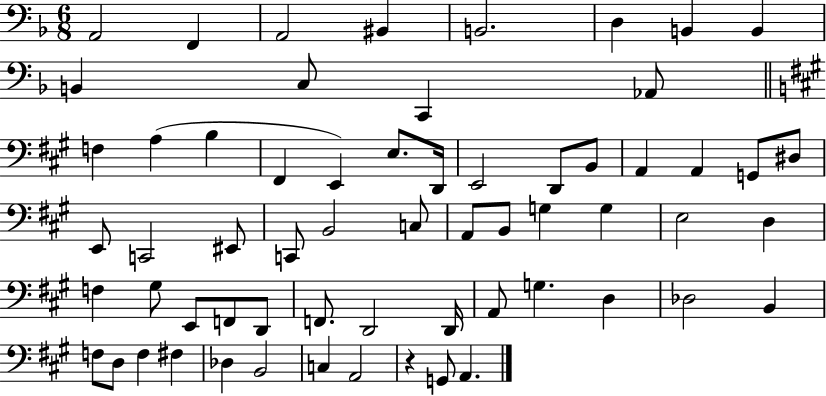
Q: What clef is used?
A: bass